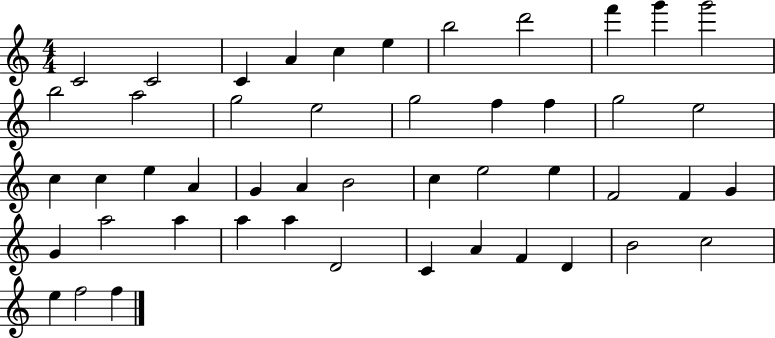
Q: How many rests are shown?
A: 0